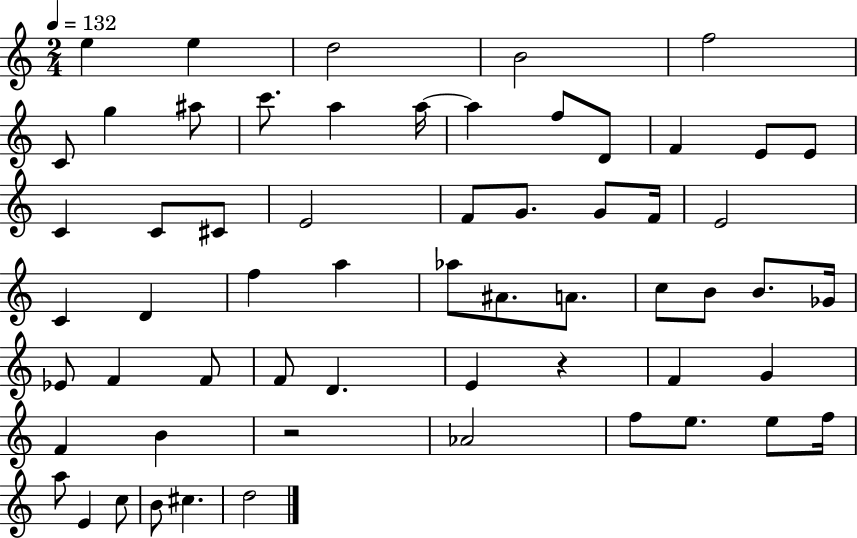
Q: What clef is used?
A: treble